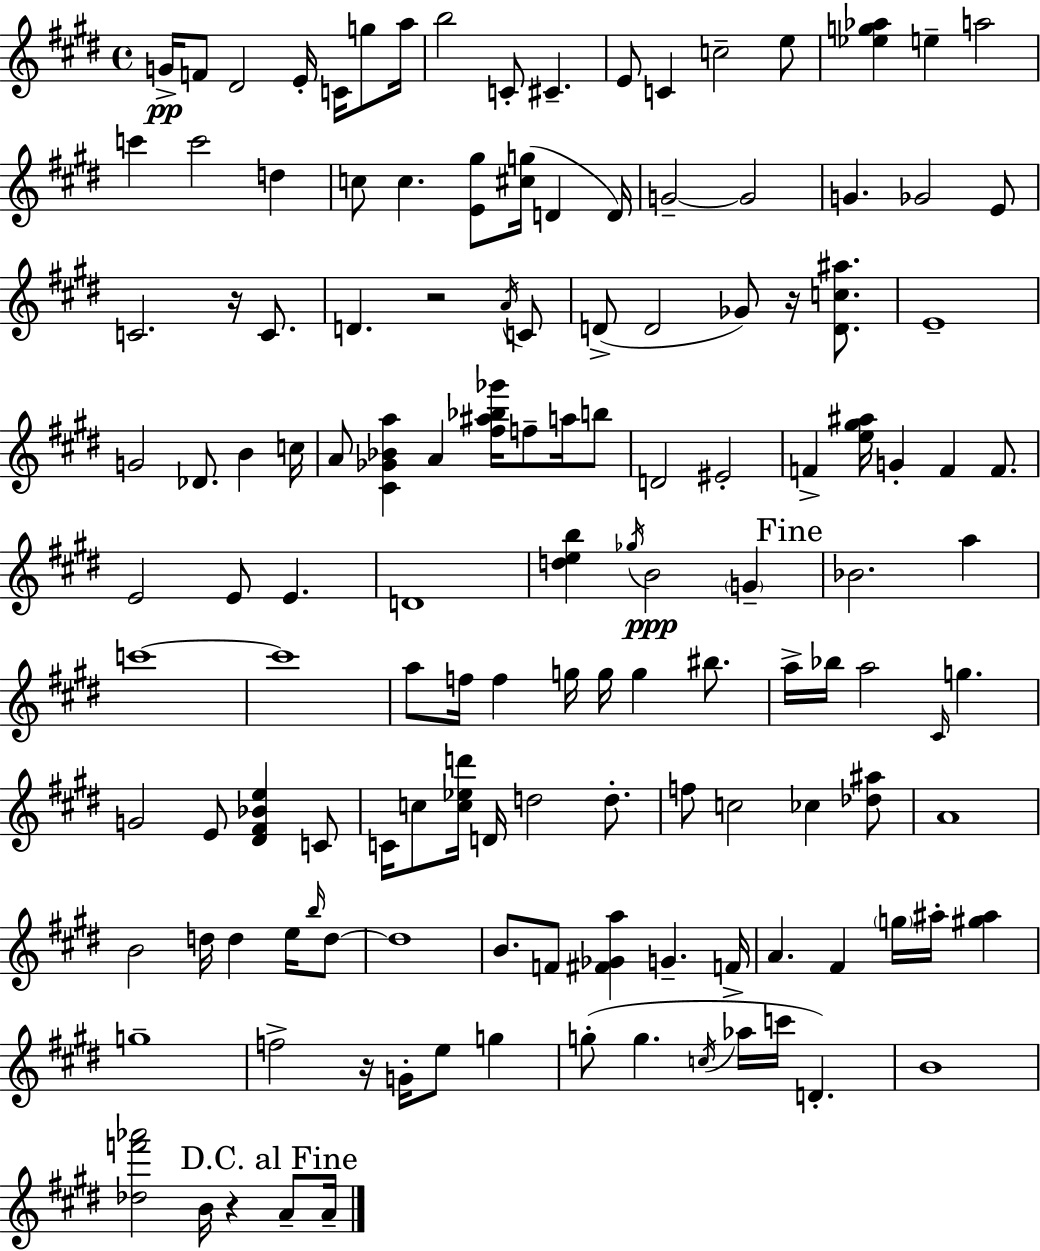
G4/s F4/e D#4/h E4/s C4/s G5/e A5/s B5/h C4/e C#4/q. E4/e C4/q C5/h E5/e [Eb5,G5,Ab5]/q E5/q A5/h C6/q C6/h D5/q C5/e C5/q. [E4,G#5]/e [C#5,G5]/s D4/q D4/s G4/h G4/h G4/q. Gb4/h E4/e C4/h. R/s C4/e. D4/q. R/h {A4/s} C4/e D4/e D4/h Gb4/e R/s [D4,C5,A#5]/e. E4/w G4/h Db4/e. B4/q C5/s A4/e [C#4,Gb4,Bb4,A5]/q A4/q [F#5,A#5,Bb5,Gb6]/s F5/e A5/s B5/e D4/h E#4/h F4/q [E5,G#5,A#5]/s G4/q F4/q F4/e. E4/h E4/e E4/q. D4/w [D5,E5,B5]/q {Gb5/s} B4/h G4/q Bb4/h. A5/q C6/w C6/w A5/e F5/s F5/q G5/s G5/s G5/q B#5/e. A5/s Bb5/s A5/h {C#4/s} G5/q. G4/h E4/e [D#4,F#4,Bb4,E5]/q C4/e C4/s C5/e [C5,Eb5,D6]/s D4/s D5/h D5/e. F5/e C5/h Cb5/q [Db5,A#5]/e A4/w B4/h D5/s D5/q E5/s {B5/s} D5/e D5/w B4/e. F4/e [F#4,Gb4,A5]/q G4/q. F4/s A4/q. F#4/q G5/s A#5/s [G#5,A#5]/q G5/w F5/h R/s G4/s E5/e G5/q G5/e G5/q. {C5/s} Ab5/s C6/s D4/q. B4/w [Db5,F6,Ab6]/h B4/s R/q A4/e A4/s